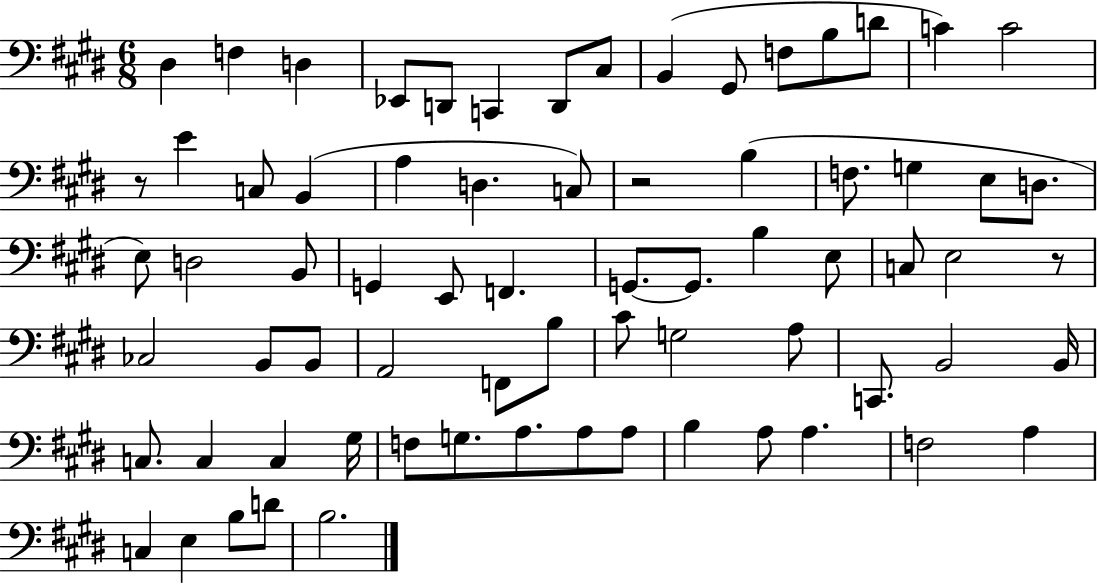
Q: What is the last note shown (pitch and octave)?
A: B3